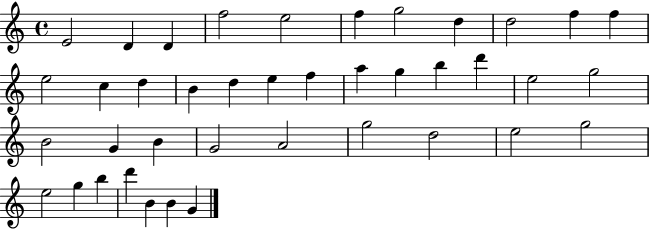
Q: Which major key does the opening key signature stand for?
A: C major